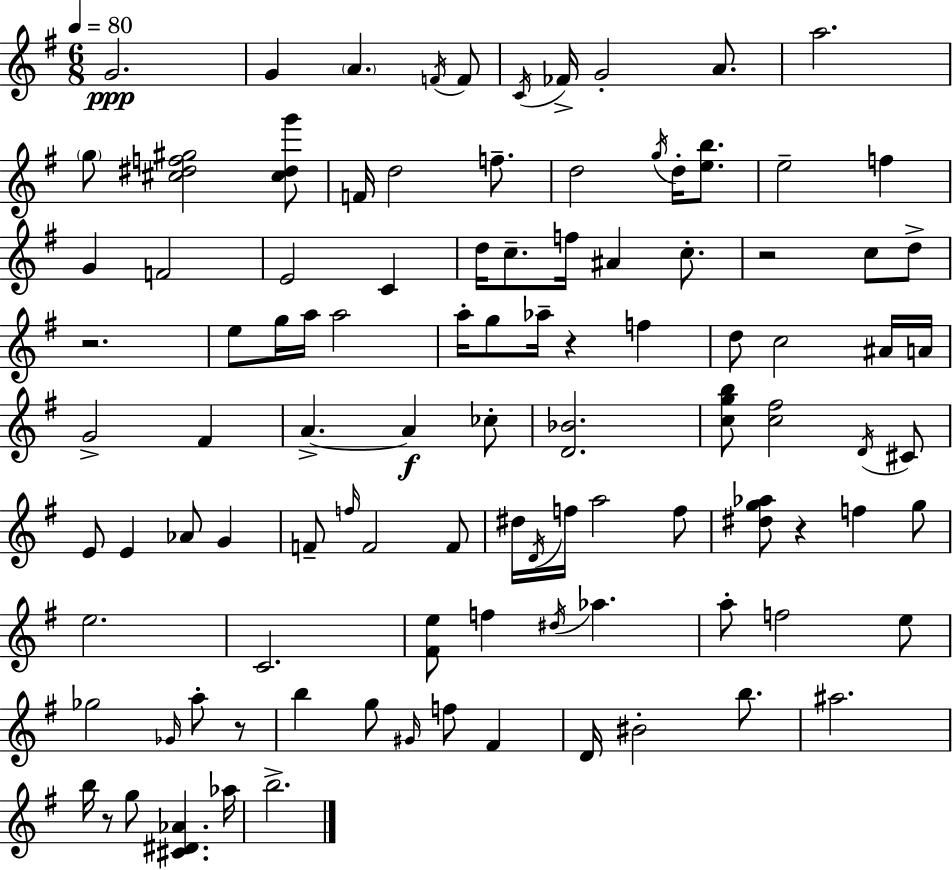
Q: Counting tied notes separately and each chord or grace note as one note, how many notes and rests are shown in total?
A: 103